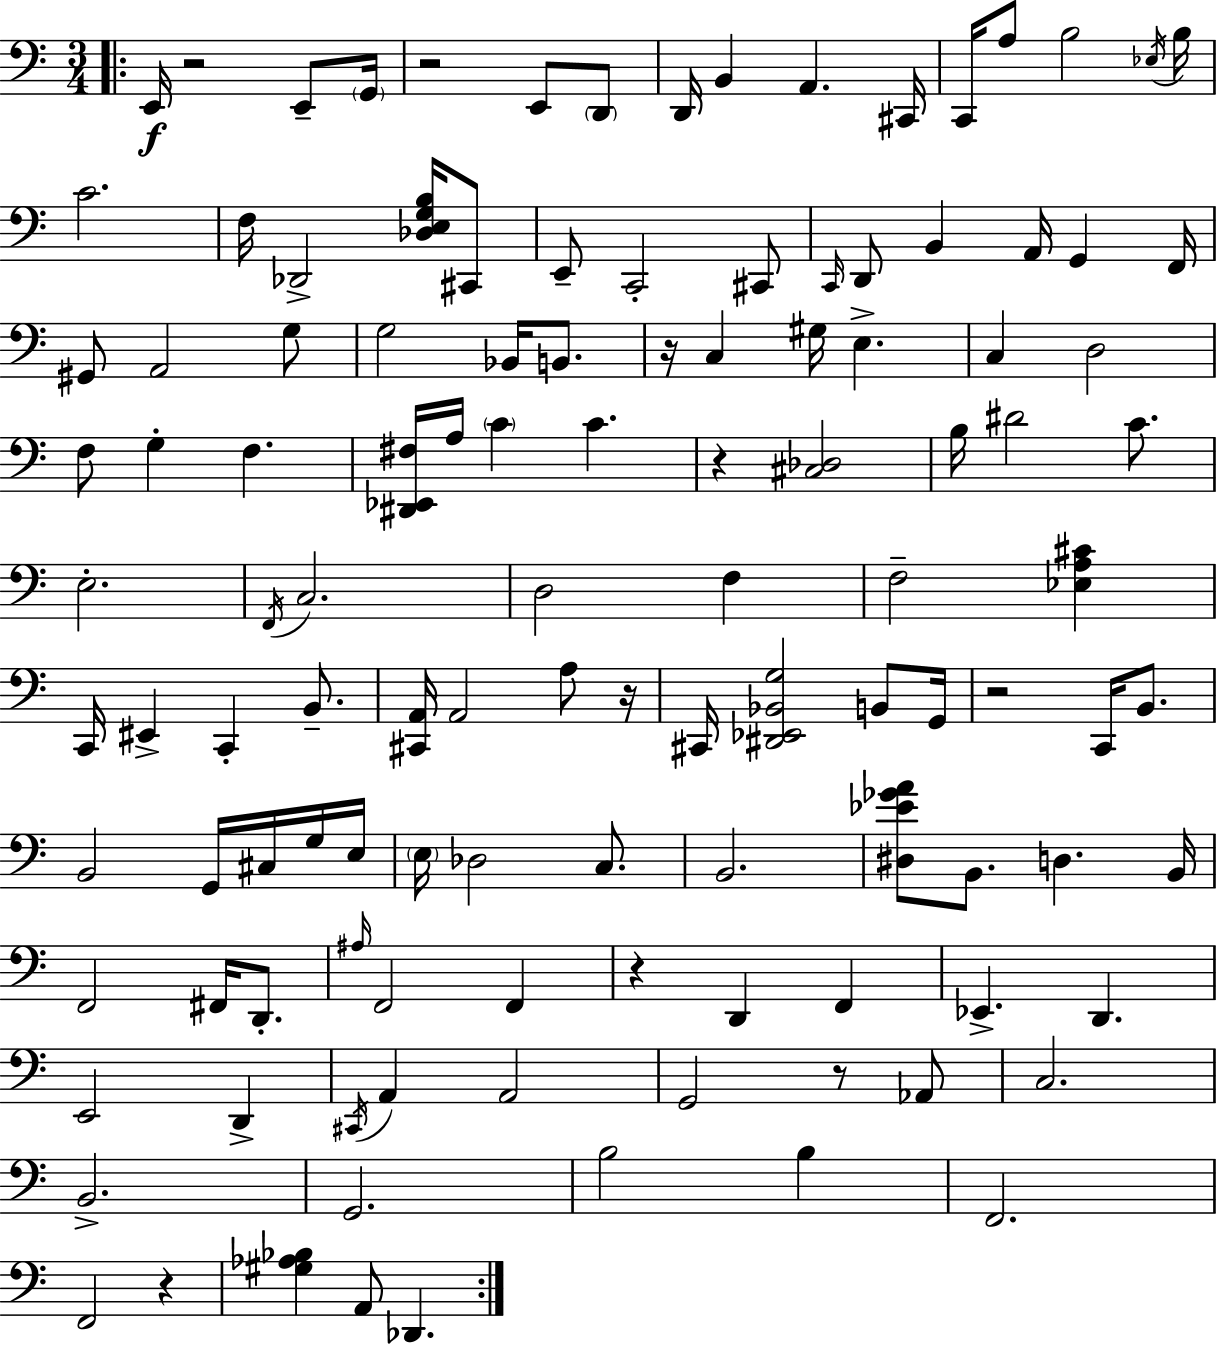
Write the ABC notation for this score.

X:1
T:
M:3/4
L:1/8
K:Am clef=bass
|: !f!E,,/2 z4 !tenuto!E,, G,,/2 | z4 E,, D,, | D,,/2 B,,2 A,,3 ^C,,/2 | C,,/2 A, B,4 {/_E,/2} B,/2 |
C6 | F,/2 !accent!_D,,4 [_D,E,G,B,]/2 ^C,, | !tenuto!E,, .C,,4 ^C,, | {C,,/2} D,, B,,2 A,,/2 G,,2 F,,/2 |
^G,, A,,4 =G, | G,4 _B,,/2 =B,,3/2 | z/2 C,2 ^G,/2 !accent!E,3 | C,2 D,4 |
F, .G,2 F,3 | [^D,,_E,,^F,]/2 A,/2 C2 C3 | z2 [^C,_D,]4 | B,/2 ^D4 C3/2 |
.E,6 | {/F,,/2} C,6 | D,4 F,2 | !tenuto!F,4 [_E,A,^C]2 |
C,,/2 !accent!^E,,2 .C,,2 !tenuto!B,,3/2 | [^C,,A,,]/2 A,,4 A, z/2 | ^C,,/2 [^D,,_E,,_B,,G,]4 =B,, G,,/2 | z4 C,,/2 B,,3/2 |
B,,4 G,,/2 ^C,/2 G,/2 E,/2 | E,/2 _D,4 C,3/2 | B,,6 | [^D,_E_GA] B,,3/2 =D,3 B,,/2 |
F,,4 ^F,,/2 .D,,3/2 | {^A,/2} F,,4 F,,2 | z2 D,,2 F,,2 | !accent!_E,,3 D,,3 |
E,,4 !accent!D,,2 | {/^C,,/2} A,,2 A,,4 | G,,4 z _A,, | C,6 |
!accent!B,,6 | G,,6 | B,4 B,2 | F,,6 |
F,,4 z2 | [^G,_A,_B,]2 =A,, _D,,3 :|